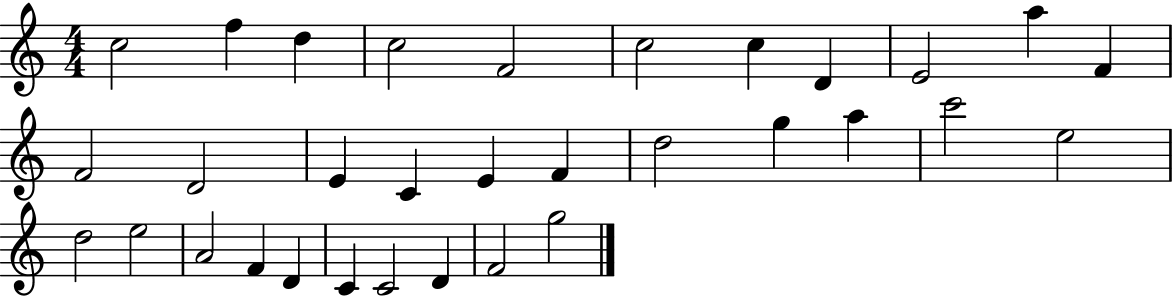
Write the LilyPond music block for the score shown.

{
  \clef treble
  \numericTimeSignature
  \time 4/4
  \key c \major
  c''2 f''4 d''4 | c''2 f'2 | c''2 c''4 d'4 | e'2 a''4 f'4 | \break f'2 d'2 | e'4 c'4 e'4 f'4 | d''2 g''4 a''4 | c'''2 e''2 | \break d''2 e''2 | a'2 f'4 d'4 | c'4 c'2 d'4 | f'2 g''2 | \break \bar "|."
}